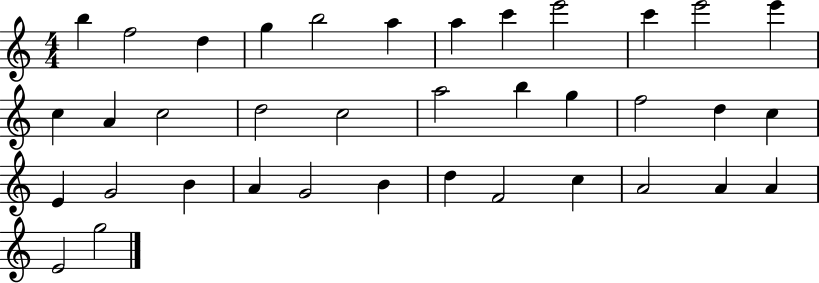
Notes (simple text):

B5/q F5/h D5/q G5/q B5/h A5/q A5/q C6/q E6/h C6/q E6/h E6/q C5/q A4/q C5/h D5/h C5/h A5/h B5/q G5/q F5/h D5/q C5/q E4/q G4/h B4/q A4/q G4/h B4/q D5/q F4/h C5/q A4/h A4/q A4/q E4/h G5/h